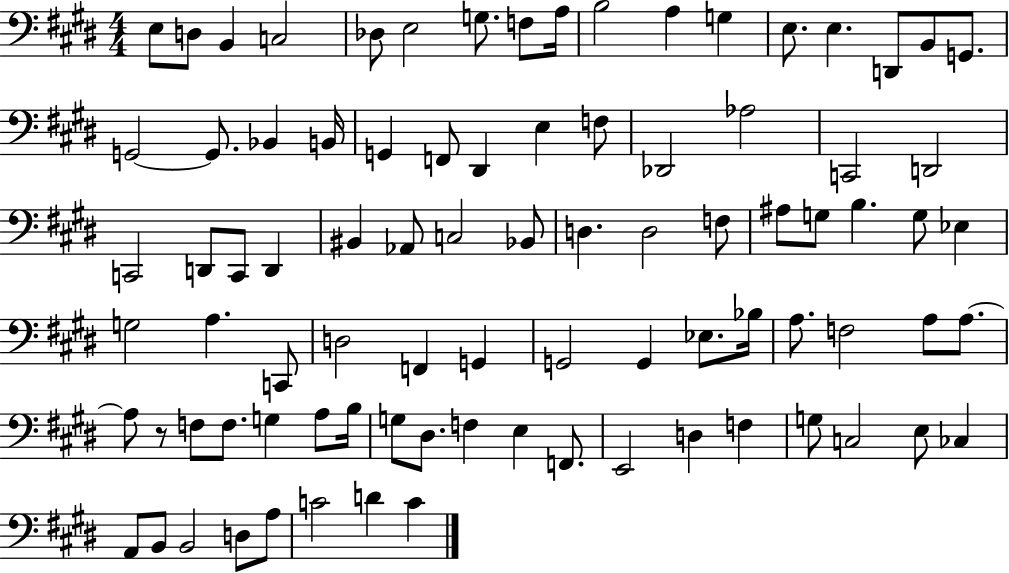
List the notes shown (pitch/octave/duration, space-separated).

E3/e D3/e B2/q C3/h Db3/e E3/h G3/e. F3/e A3/s B3/h A3/q G3/q E3/e. E3/q. D2/e B2/e G2/e. G2/h G2/e. Bb2/q B2/s G2/q F2/e D#2/q E3/q F3/e Db2/h Ab3/h C2/h D2/h C2/h D2/e C2/e D2/q B#2/q Ab2/e C3/h Bb2/e D3/q. D3/h F3/e A#3/e G3/e B3/q. G3/e Eb3/q G3/h A3/q. C2/e D3/h F2/q G2/q G2/h G2/q Eb3/e. Bb3/s A3/e. F3/h A3/e A3/e. A3/e R/e F3/e F3/e. G3/q A3/e B3/s G3/e D#3/e. F3/q E3/q F2/e. E2/h D3/q F3/q G3/e C3/h E3/e Cb3/q A2/e B2/e B2/h D3/e A3/e C4/h D4/q C4/q